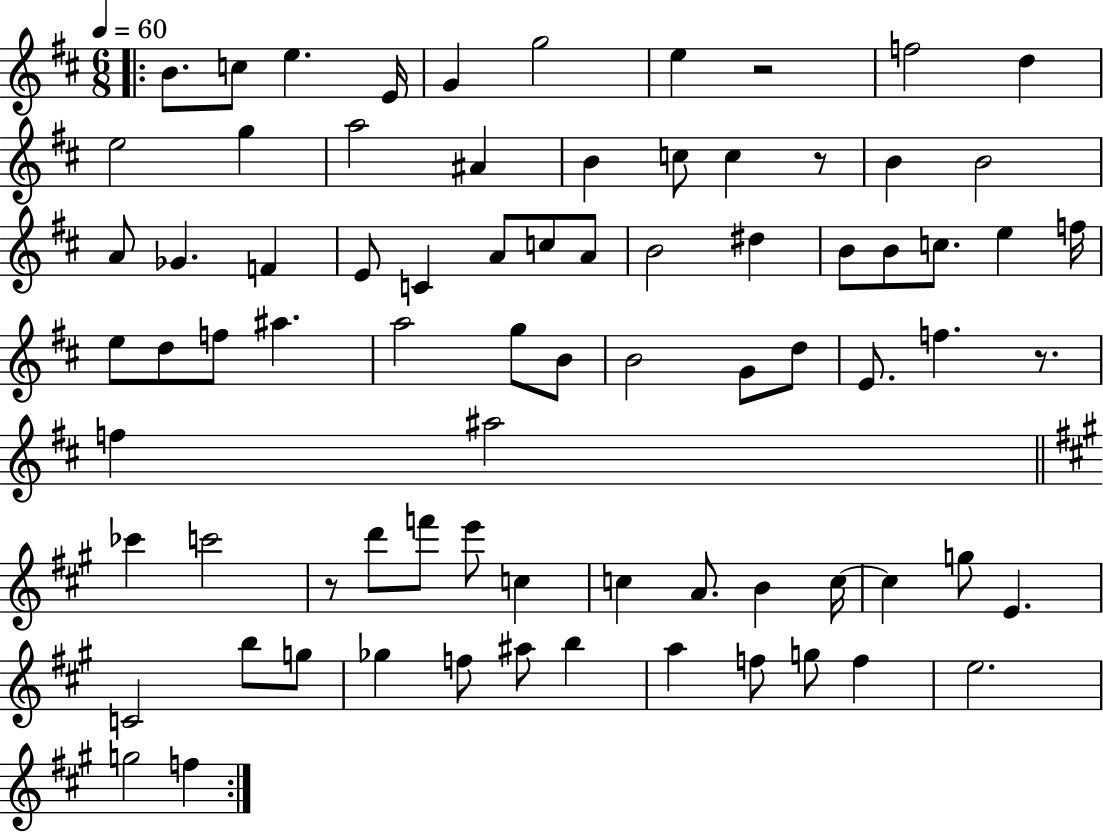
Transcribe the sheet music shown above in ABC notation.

X:1
T:
M:6/8
L:1/8
Q:1/4=60
K:D
|: B3/2 =c e3 E/2 | G2 g4 | e2 z4 | =f4 d2 |
e4 g2 | a4 ^A2 | B2 =c =c2 z | B2 B4 |
A _G3 =F2 | E =C2 A =c A | B4 ^d2 | B B =c3/2 e2 =f/2 |
e d =f ^a3 | a4 g B | B4 G d | E3/2 =f3 z3/2 |
=f2 ^a4 ||
K:A
_c'2 =c'4 | z d' =f' e' =c2 | =c2 A3/2 B2 =c/2- | =c2 =g E3 |
=C4 b =g | _g2 =f ^a b2 | a2 =f =g =f2 | e6 |
=g4 =f2 :|